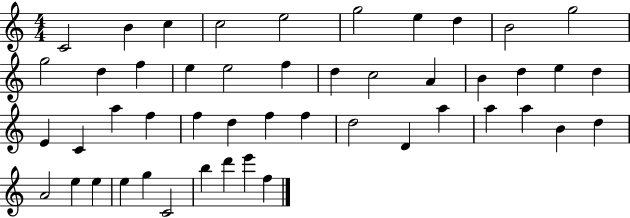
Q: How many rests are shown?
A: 0